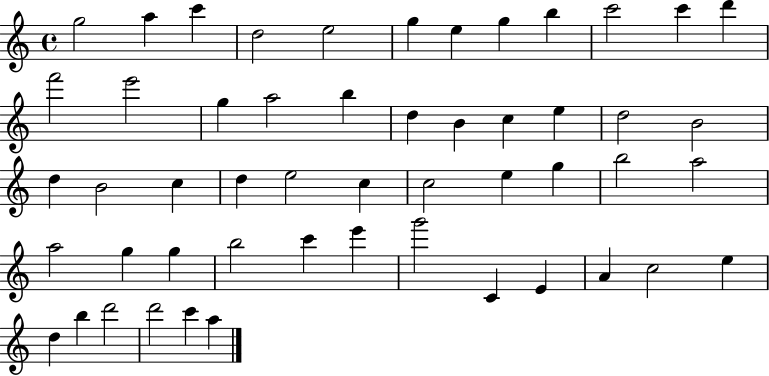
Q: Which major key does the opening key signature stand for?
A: C major